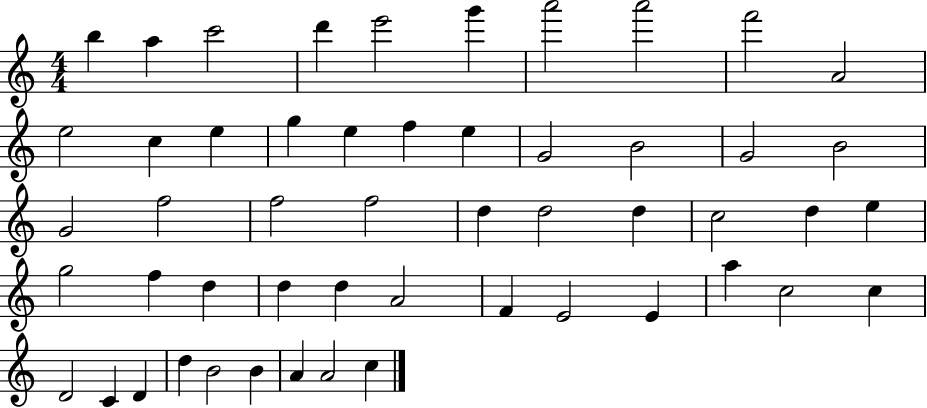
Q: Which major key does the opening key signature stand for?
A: C major